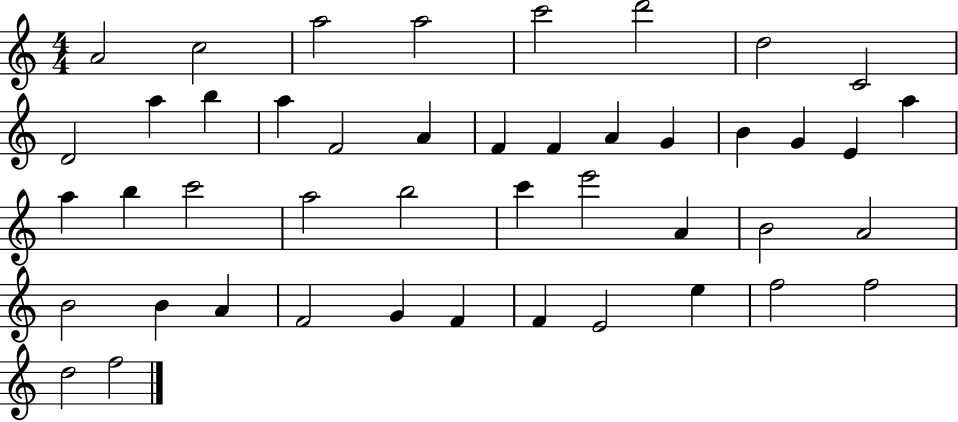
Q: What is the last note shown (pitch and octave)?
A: F5